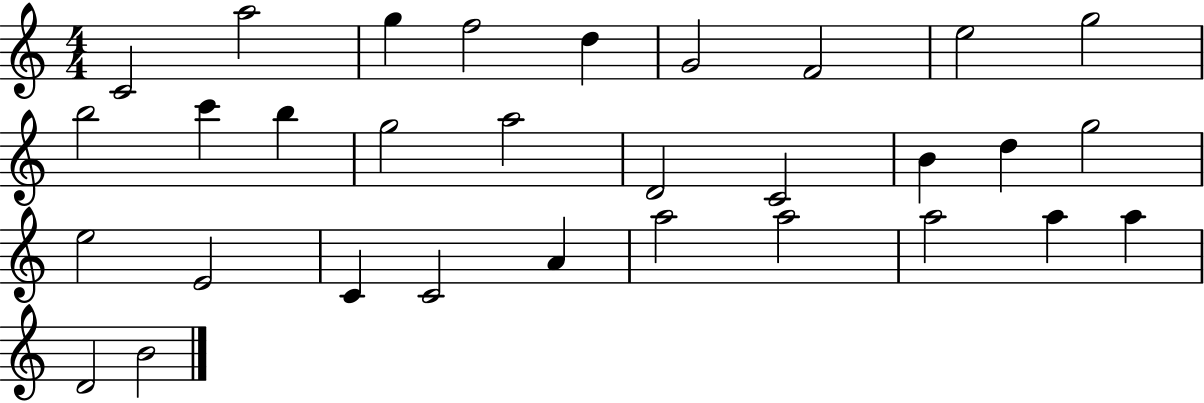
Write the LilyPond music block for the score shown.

{
  \clef treble
  \numericTimeSignature
  \time 4/4
  \key c \major
  c'2 a''2 | g''4 f''2 d''4 | g'2 f'2 | e''2 g''2 | \break b''2 c'''4 b''4 | g''2 a''2 | d'2 c'2 | b'4 d''4 g''2 | \break e''2 e'2 | c'4 c'2 a'4 | a''2 a''2 | a''2 a''4 a''4 | \break d'2 b'2 | \bar "|."
}